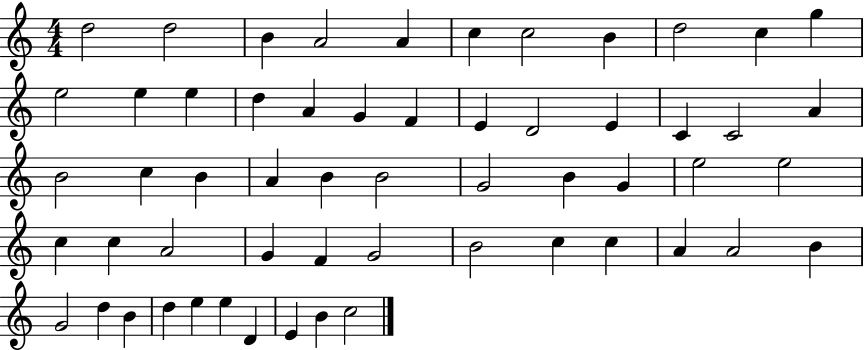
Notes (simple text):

D5/h D5/h B4/q A4/h A4/q C5/q C5/h B4/q D5/h C5/q G5/q E5/h E5/q E5/q D5/q A4/q G4/q F4/q E4/q D4/h E4/q C4/q C4/h A4/q B4/h C5/q B4/q A4/q B4/q B4/h G4/h B4/q G4/q E5/h E5/h C5/q C5/q A4/h G4/q F4/q G4/h B4/h C5/q C5/q A4/q A4/h B4/q G4/h D5/q B4/q D5/q E5/q E5/q D4/q E4/q B4/q C5/h